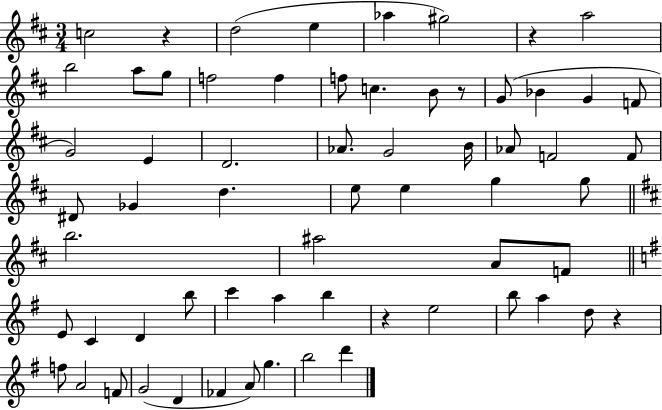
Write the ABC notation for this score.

X:1
T:
M:3/4
L:1/8
K:D
=c4 z2 | (d4 e2 | _a2 ^g4) | z2 a4 |
b4 a g | =f4 =f2 | =f =c3 B z | (G _B2 G2 =F |
G4) E2 | D6 | _A3/2 G4 B/2 | _A =F4 =F |
^D _G2 =d3 | e e2 g2 g ||
K:D
b6 | ^a4 =A =F ||
K:Em
E C2 D2 b | c'2 a2 b2 | z2 e4 | b a2 d z2 |
=f A4 =F | (G4 D2 | _F2 A) g3 | b4 d'2 |]